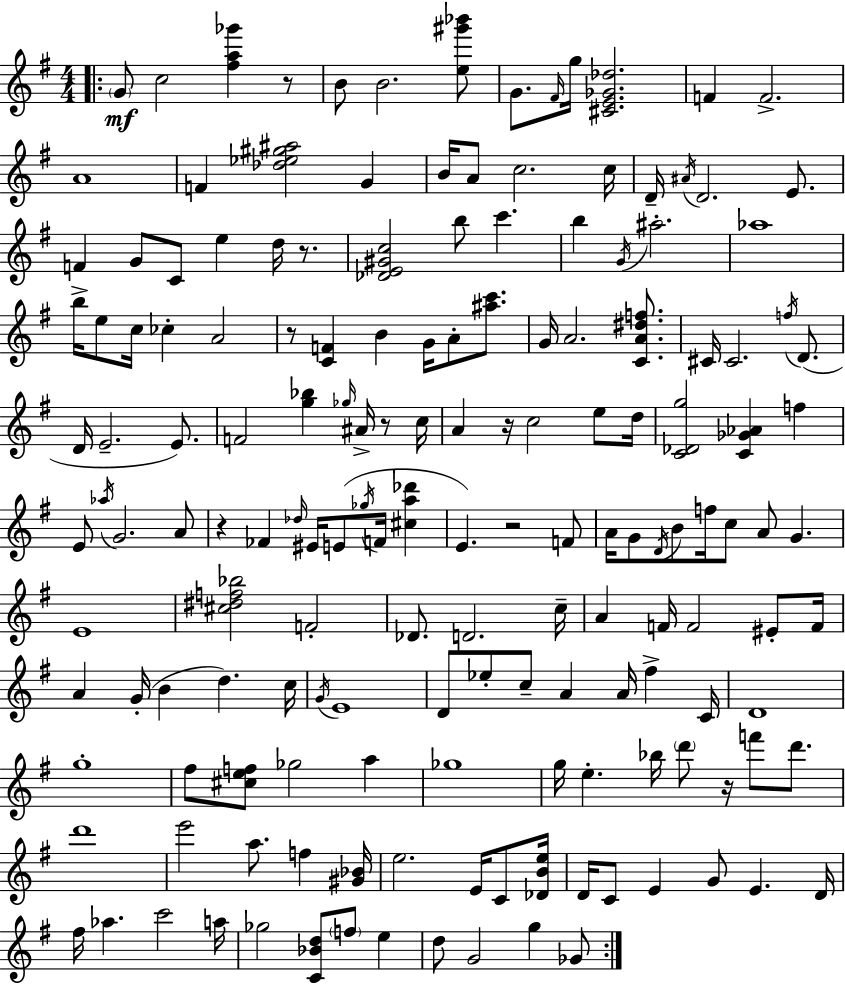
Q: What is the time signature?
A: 4/4